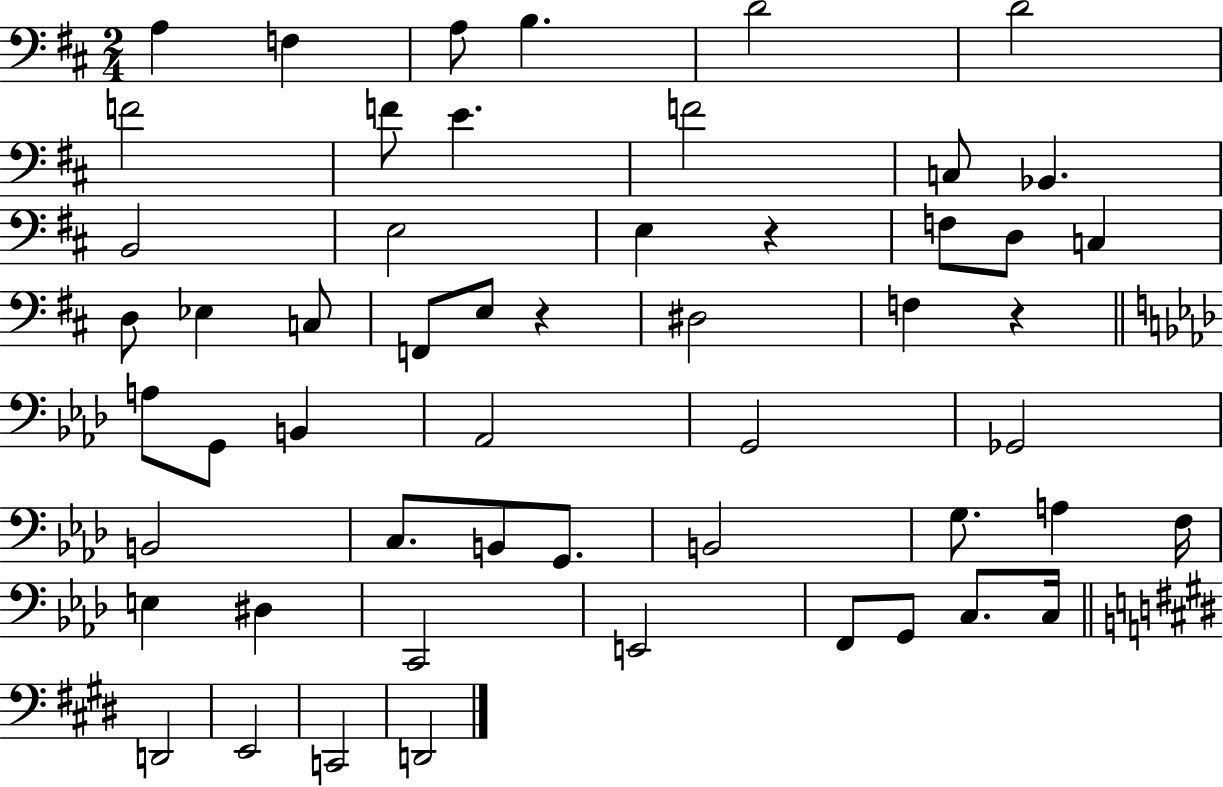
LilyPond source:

{
  \clef bass
  \numericTimeSignature
  \time 2/4
  \key d \major
  a4 f4 | a8 b4. | d'2 | d'2 | \break f'2 | f'8 e'4. | f'2 | c8 bes,4. | \break b,2 | e2 | e4 r4 | f8 d8 c4 | \break d8 ees4 c8 | f,8 e8 r4 | dis2 | f4 r4 | \break \bar "||" \break \key f \minor a8 g,8 b,4 | aes,2 | g,2 | ges,2 | \break b,2 | c8. b,8 g,8. | b,2 | g8. a4 f16 | \break e4 dis4 | c,2 | e,2 | f,8 g,8 c8. c16 | \break \bar "||" \break \key e \major d,2 | e,2 | c,2 | d,2 | \break \bar "|."
}